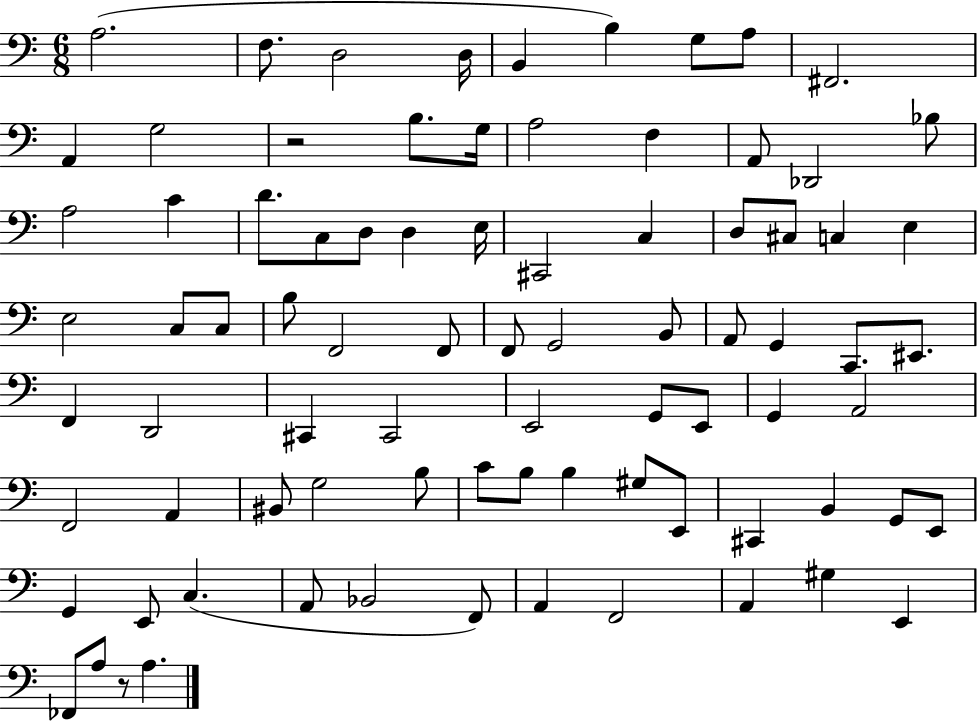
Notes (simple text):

A3/h. F3/e. D3/h D3/s B2/q B3/q G3/e A3/e F#2/h. A2/q G3/h R/h B3/e. G3/s A3/h F3/q A2/e Db2/h Bb3/e A3/h C4/q D4/e. C3/e D3/e D3/q E3/s C#2/h C3/q D3/e C#3/e C3/q E3/q E3/h C3/e C3/e B3/e F2/h F2/e F2/e G2/h B2/e A2/e G2/q C2/e. E#2/e. F2/q D2/h C#2/q C#2/h E2/h G2/e E2/e G2/q A2/h F2/h A2/q B#2/e G3/h B3/e C4/e B3/e B3/q G#3/e E2/e C#2/q B2/q G2/e E2/e G2/q E2/e C3/q. A2/e Bb2/h F2/e A2/q F2/h A2/q G#3/q E2/q Fb2/e A3/e R/e A3/q.